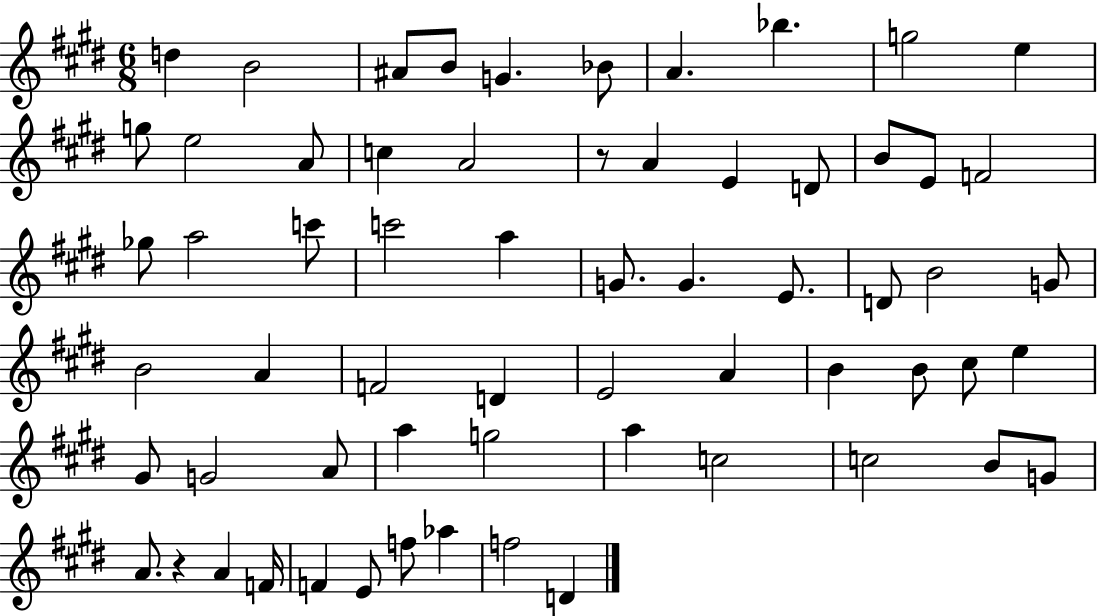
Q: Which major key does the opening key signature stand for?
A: E major